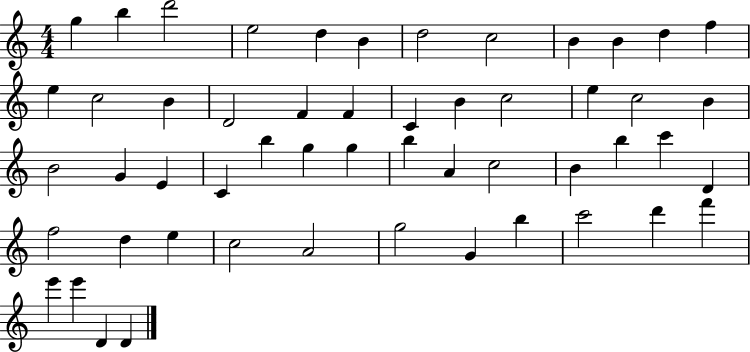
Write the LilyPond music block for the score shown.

{
  \clef treble
  \numericTimeSignature
  \time 4/4
  \key c \major
  g''4 b''4 d'''2 | e''2 d''4 b'4 | d''2 c''2 | b'4 b'4 d''4 f''4 | \break e''4 c''2 b'4 | d'2 f'4 f'4 | c'4 b'4 c''2 | e''4 c''2 b'4 | \break b'2 g'4 e'4 | c'4 b''4 g''4 g''4 | b''4 a'4 c''2 | b'4 b''4 c'''4 d'4 | \break f''2 d''4 e''4 | c''2 a'2 | g''2 g'4 b''4 | c'''2 d'''4 f'''4 | \break e'''4 e'''4 d'4 d'4 | \bar "|."
}